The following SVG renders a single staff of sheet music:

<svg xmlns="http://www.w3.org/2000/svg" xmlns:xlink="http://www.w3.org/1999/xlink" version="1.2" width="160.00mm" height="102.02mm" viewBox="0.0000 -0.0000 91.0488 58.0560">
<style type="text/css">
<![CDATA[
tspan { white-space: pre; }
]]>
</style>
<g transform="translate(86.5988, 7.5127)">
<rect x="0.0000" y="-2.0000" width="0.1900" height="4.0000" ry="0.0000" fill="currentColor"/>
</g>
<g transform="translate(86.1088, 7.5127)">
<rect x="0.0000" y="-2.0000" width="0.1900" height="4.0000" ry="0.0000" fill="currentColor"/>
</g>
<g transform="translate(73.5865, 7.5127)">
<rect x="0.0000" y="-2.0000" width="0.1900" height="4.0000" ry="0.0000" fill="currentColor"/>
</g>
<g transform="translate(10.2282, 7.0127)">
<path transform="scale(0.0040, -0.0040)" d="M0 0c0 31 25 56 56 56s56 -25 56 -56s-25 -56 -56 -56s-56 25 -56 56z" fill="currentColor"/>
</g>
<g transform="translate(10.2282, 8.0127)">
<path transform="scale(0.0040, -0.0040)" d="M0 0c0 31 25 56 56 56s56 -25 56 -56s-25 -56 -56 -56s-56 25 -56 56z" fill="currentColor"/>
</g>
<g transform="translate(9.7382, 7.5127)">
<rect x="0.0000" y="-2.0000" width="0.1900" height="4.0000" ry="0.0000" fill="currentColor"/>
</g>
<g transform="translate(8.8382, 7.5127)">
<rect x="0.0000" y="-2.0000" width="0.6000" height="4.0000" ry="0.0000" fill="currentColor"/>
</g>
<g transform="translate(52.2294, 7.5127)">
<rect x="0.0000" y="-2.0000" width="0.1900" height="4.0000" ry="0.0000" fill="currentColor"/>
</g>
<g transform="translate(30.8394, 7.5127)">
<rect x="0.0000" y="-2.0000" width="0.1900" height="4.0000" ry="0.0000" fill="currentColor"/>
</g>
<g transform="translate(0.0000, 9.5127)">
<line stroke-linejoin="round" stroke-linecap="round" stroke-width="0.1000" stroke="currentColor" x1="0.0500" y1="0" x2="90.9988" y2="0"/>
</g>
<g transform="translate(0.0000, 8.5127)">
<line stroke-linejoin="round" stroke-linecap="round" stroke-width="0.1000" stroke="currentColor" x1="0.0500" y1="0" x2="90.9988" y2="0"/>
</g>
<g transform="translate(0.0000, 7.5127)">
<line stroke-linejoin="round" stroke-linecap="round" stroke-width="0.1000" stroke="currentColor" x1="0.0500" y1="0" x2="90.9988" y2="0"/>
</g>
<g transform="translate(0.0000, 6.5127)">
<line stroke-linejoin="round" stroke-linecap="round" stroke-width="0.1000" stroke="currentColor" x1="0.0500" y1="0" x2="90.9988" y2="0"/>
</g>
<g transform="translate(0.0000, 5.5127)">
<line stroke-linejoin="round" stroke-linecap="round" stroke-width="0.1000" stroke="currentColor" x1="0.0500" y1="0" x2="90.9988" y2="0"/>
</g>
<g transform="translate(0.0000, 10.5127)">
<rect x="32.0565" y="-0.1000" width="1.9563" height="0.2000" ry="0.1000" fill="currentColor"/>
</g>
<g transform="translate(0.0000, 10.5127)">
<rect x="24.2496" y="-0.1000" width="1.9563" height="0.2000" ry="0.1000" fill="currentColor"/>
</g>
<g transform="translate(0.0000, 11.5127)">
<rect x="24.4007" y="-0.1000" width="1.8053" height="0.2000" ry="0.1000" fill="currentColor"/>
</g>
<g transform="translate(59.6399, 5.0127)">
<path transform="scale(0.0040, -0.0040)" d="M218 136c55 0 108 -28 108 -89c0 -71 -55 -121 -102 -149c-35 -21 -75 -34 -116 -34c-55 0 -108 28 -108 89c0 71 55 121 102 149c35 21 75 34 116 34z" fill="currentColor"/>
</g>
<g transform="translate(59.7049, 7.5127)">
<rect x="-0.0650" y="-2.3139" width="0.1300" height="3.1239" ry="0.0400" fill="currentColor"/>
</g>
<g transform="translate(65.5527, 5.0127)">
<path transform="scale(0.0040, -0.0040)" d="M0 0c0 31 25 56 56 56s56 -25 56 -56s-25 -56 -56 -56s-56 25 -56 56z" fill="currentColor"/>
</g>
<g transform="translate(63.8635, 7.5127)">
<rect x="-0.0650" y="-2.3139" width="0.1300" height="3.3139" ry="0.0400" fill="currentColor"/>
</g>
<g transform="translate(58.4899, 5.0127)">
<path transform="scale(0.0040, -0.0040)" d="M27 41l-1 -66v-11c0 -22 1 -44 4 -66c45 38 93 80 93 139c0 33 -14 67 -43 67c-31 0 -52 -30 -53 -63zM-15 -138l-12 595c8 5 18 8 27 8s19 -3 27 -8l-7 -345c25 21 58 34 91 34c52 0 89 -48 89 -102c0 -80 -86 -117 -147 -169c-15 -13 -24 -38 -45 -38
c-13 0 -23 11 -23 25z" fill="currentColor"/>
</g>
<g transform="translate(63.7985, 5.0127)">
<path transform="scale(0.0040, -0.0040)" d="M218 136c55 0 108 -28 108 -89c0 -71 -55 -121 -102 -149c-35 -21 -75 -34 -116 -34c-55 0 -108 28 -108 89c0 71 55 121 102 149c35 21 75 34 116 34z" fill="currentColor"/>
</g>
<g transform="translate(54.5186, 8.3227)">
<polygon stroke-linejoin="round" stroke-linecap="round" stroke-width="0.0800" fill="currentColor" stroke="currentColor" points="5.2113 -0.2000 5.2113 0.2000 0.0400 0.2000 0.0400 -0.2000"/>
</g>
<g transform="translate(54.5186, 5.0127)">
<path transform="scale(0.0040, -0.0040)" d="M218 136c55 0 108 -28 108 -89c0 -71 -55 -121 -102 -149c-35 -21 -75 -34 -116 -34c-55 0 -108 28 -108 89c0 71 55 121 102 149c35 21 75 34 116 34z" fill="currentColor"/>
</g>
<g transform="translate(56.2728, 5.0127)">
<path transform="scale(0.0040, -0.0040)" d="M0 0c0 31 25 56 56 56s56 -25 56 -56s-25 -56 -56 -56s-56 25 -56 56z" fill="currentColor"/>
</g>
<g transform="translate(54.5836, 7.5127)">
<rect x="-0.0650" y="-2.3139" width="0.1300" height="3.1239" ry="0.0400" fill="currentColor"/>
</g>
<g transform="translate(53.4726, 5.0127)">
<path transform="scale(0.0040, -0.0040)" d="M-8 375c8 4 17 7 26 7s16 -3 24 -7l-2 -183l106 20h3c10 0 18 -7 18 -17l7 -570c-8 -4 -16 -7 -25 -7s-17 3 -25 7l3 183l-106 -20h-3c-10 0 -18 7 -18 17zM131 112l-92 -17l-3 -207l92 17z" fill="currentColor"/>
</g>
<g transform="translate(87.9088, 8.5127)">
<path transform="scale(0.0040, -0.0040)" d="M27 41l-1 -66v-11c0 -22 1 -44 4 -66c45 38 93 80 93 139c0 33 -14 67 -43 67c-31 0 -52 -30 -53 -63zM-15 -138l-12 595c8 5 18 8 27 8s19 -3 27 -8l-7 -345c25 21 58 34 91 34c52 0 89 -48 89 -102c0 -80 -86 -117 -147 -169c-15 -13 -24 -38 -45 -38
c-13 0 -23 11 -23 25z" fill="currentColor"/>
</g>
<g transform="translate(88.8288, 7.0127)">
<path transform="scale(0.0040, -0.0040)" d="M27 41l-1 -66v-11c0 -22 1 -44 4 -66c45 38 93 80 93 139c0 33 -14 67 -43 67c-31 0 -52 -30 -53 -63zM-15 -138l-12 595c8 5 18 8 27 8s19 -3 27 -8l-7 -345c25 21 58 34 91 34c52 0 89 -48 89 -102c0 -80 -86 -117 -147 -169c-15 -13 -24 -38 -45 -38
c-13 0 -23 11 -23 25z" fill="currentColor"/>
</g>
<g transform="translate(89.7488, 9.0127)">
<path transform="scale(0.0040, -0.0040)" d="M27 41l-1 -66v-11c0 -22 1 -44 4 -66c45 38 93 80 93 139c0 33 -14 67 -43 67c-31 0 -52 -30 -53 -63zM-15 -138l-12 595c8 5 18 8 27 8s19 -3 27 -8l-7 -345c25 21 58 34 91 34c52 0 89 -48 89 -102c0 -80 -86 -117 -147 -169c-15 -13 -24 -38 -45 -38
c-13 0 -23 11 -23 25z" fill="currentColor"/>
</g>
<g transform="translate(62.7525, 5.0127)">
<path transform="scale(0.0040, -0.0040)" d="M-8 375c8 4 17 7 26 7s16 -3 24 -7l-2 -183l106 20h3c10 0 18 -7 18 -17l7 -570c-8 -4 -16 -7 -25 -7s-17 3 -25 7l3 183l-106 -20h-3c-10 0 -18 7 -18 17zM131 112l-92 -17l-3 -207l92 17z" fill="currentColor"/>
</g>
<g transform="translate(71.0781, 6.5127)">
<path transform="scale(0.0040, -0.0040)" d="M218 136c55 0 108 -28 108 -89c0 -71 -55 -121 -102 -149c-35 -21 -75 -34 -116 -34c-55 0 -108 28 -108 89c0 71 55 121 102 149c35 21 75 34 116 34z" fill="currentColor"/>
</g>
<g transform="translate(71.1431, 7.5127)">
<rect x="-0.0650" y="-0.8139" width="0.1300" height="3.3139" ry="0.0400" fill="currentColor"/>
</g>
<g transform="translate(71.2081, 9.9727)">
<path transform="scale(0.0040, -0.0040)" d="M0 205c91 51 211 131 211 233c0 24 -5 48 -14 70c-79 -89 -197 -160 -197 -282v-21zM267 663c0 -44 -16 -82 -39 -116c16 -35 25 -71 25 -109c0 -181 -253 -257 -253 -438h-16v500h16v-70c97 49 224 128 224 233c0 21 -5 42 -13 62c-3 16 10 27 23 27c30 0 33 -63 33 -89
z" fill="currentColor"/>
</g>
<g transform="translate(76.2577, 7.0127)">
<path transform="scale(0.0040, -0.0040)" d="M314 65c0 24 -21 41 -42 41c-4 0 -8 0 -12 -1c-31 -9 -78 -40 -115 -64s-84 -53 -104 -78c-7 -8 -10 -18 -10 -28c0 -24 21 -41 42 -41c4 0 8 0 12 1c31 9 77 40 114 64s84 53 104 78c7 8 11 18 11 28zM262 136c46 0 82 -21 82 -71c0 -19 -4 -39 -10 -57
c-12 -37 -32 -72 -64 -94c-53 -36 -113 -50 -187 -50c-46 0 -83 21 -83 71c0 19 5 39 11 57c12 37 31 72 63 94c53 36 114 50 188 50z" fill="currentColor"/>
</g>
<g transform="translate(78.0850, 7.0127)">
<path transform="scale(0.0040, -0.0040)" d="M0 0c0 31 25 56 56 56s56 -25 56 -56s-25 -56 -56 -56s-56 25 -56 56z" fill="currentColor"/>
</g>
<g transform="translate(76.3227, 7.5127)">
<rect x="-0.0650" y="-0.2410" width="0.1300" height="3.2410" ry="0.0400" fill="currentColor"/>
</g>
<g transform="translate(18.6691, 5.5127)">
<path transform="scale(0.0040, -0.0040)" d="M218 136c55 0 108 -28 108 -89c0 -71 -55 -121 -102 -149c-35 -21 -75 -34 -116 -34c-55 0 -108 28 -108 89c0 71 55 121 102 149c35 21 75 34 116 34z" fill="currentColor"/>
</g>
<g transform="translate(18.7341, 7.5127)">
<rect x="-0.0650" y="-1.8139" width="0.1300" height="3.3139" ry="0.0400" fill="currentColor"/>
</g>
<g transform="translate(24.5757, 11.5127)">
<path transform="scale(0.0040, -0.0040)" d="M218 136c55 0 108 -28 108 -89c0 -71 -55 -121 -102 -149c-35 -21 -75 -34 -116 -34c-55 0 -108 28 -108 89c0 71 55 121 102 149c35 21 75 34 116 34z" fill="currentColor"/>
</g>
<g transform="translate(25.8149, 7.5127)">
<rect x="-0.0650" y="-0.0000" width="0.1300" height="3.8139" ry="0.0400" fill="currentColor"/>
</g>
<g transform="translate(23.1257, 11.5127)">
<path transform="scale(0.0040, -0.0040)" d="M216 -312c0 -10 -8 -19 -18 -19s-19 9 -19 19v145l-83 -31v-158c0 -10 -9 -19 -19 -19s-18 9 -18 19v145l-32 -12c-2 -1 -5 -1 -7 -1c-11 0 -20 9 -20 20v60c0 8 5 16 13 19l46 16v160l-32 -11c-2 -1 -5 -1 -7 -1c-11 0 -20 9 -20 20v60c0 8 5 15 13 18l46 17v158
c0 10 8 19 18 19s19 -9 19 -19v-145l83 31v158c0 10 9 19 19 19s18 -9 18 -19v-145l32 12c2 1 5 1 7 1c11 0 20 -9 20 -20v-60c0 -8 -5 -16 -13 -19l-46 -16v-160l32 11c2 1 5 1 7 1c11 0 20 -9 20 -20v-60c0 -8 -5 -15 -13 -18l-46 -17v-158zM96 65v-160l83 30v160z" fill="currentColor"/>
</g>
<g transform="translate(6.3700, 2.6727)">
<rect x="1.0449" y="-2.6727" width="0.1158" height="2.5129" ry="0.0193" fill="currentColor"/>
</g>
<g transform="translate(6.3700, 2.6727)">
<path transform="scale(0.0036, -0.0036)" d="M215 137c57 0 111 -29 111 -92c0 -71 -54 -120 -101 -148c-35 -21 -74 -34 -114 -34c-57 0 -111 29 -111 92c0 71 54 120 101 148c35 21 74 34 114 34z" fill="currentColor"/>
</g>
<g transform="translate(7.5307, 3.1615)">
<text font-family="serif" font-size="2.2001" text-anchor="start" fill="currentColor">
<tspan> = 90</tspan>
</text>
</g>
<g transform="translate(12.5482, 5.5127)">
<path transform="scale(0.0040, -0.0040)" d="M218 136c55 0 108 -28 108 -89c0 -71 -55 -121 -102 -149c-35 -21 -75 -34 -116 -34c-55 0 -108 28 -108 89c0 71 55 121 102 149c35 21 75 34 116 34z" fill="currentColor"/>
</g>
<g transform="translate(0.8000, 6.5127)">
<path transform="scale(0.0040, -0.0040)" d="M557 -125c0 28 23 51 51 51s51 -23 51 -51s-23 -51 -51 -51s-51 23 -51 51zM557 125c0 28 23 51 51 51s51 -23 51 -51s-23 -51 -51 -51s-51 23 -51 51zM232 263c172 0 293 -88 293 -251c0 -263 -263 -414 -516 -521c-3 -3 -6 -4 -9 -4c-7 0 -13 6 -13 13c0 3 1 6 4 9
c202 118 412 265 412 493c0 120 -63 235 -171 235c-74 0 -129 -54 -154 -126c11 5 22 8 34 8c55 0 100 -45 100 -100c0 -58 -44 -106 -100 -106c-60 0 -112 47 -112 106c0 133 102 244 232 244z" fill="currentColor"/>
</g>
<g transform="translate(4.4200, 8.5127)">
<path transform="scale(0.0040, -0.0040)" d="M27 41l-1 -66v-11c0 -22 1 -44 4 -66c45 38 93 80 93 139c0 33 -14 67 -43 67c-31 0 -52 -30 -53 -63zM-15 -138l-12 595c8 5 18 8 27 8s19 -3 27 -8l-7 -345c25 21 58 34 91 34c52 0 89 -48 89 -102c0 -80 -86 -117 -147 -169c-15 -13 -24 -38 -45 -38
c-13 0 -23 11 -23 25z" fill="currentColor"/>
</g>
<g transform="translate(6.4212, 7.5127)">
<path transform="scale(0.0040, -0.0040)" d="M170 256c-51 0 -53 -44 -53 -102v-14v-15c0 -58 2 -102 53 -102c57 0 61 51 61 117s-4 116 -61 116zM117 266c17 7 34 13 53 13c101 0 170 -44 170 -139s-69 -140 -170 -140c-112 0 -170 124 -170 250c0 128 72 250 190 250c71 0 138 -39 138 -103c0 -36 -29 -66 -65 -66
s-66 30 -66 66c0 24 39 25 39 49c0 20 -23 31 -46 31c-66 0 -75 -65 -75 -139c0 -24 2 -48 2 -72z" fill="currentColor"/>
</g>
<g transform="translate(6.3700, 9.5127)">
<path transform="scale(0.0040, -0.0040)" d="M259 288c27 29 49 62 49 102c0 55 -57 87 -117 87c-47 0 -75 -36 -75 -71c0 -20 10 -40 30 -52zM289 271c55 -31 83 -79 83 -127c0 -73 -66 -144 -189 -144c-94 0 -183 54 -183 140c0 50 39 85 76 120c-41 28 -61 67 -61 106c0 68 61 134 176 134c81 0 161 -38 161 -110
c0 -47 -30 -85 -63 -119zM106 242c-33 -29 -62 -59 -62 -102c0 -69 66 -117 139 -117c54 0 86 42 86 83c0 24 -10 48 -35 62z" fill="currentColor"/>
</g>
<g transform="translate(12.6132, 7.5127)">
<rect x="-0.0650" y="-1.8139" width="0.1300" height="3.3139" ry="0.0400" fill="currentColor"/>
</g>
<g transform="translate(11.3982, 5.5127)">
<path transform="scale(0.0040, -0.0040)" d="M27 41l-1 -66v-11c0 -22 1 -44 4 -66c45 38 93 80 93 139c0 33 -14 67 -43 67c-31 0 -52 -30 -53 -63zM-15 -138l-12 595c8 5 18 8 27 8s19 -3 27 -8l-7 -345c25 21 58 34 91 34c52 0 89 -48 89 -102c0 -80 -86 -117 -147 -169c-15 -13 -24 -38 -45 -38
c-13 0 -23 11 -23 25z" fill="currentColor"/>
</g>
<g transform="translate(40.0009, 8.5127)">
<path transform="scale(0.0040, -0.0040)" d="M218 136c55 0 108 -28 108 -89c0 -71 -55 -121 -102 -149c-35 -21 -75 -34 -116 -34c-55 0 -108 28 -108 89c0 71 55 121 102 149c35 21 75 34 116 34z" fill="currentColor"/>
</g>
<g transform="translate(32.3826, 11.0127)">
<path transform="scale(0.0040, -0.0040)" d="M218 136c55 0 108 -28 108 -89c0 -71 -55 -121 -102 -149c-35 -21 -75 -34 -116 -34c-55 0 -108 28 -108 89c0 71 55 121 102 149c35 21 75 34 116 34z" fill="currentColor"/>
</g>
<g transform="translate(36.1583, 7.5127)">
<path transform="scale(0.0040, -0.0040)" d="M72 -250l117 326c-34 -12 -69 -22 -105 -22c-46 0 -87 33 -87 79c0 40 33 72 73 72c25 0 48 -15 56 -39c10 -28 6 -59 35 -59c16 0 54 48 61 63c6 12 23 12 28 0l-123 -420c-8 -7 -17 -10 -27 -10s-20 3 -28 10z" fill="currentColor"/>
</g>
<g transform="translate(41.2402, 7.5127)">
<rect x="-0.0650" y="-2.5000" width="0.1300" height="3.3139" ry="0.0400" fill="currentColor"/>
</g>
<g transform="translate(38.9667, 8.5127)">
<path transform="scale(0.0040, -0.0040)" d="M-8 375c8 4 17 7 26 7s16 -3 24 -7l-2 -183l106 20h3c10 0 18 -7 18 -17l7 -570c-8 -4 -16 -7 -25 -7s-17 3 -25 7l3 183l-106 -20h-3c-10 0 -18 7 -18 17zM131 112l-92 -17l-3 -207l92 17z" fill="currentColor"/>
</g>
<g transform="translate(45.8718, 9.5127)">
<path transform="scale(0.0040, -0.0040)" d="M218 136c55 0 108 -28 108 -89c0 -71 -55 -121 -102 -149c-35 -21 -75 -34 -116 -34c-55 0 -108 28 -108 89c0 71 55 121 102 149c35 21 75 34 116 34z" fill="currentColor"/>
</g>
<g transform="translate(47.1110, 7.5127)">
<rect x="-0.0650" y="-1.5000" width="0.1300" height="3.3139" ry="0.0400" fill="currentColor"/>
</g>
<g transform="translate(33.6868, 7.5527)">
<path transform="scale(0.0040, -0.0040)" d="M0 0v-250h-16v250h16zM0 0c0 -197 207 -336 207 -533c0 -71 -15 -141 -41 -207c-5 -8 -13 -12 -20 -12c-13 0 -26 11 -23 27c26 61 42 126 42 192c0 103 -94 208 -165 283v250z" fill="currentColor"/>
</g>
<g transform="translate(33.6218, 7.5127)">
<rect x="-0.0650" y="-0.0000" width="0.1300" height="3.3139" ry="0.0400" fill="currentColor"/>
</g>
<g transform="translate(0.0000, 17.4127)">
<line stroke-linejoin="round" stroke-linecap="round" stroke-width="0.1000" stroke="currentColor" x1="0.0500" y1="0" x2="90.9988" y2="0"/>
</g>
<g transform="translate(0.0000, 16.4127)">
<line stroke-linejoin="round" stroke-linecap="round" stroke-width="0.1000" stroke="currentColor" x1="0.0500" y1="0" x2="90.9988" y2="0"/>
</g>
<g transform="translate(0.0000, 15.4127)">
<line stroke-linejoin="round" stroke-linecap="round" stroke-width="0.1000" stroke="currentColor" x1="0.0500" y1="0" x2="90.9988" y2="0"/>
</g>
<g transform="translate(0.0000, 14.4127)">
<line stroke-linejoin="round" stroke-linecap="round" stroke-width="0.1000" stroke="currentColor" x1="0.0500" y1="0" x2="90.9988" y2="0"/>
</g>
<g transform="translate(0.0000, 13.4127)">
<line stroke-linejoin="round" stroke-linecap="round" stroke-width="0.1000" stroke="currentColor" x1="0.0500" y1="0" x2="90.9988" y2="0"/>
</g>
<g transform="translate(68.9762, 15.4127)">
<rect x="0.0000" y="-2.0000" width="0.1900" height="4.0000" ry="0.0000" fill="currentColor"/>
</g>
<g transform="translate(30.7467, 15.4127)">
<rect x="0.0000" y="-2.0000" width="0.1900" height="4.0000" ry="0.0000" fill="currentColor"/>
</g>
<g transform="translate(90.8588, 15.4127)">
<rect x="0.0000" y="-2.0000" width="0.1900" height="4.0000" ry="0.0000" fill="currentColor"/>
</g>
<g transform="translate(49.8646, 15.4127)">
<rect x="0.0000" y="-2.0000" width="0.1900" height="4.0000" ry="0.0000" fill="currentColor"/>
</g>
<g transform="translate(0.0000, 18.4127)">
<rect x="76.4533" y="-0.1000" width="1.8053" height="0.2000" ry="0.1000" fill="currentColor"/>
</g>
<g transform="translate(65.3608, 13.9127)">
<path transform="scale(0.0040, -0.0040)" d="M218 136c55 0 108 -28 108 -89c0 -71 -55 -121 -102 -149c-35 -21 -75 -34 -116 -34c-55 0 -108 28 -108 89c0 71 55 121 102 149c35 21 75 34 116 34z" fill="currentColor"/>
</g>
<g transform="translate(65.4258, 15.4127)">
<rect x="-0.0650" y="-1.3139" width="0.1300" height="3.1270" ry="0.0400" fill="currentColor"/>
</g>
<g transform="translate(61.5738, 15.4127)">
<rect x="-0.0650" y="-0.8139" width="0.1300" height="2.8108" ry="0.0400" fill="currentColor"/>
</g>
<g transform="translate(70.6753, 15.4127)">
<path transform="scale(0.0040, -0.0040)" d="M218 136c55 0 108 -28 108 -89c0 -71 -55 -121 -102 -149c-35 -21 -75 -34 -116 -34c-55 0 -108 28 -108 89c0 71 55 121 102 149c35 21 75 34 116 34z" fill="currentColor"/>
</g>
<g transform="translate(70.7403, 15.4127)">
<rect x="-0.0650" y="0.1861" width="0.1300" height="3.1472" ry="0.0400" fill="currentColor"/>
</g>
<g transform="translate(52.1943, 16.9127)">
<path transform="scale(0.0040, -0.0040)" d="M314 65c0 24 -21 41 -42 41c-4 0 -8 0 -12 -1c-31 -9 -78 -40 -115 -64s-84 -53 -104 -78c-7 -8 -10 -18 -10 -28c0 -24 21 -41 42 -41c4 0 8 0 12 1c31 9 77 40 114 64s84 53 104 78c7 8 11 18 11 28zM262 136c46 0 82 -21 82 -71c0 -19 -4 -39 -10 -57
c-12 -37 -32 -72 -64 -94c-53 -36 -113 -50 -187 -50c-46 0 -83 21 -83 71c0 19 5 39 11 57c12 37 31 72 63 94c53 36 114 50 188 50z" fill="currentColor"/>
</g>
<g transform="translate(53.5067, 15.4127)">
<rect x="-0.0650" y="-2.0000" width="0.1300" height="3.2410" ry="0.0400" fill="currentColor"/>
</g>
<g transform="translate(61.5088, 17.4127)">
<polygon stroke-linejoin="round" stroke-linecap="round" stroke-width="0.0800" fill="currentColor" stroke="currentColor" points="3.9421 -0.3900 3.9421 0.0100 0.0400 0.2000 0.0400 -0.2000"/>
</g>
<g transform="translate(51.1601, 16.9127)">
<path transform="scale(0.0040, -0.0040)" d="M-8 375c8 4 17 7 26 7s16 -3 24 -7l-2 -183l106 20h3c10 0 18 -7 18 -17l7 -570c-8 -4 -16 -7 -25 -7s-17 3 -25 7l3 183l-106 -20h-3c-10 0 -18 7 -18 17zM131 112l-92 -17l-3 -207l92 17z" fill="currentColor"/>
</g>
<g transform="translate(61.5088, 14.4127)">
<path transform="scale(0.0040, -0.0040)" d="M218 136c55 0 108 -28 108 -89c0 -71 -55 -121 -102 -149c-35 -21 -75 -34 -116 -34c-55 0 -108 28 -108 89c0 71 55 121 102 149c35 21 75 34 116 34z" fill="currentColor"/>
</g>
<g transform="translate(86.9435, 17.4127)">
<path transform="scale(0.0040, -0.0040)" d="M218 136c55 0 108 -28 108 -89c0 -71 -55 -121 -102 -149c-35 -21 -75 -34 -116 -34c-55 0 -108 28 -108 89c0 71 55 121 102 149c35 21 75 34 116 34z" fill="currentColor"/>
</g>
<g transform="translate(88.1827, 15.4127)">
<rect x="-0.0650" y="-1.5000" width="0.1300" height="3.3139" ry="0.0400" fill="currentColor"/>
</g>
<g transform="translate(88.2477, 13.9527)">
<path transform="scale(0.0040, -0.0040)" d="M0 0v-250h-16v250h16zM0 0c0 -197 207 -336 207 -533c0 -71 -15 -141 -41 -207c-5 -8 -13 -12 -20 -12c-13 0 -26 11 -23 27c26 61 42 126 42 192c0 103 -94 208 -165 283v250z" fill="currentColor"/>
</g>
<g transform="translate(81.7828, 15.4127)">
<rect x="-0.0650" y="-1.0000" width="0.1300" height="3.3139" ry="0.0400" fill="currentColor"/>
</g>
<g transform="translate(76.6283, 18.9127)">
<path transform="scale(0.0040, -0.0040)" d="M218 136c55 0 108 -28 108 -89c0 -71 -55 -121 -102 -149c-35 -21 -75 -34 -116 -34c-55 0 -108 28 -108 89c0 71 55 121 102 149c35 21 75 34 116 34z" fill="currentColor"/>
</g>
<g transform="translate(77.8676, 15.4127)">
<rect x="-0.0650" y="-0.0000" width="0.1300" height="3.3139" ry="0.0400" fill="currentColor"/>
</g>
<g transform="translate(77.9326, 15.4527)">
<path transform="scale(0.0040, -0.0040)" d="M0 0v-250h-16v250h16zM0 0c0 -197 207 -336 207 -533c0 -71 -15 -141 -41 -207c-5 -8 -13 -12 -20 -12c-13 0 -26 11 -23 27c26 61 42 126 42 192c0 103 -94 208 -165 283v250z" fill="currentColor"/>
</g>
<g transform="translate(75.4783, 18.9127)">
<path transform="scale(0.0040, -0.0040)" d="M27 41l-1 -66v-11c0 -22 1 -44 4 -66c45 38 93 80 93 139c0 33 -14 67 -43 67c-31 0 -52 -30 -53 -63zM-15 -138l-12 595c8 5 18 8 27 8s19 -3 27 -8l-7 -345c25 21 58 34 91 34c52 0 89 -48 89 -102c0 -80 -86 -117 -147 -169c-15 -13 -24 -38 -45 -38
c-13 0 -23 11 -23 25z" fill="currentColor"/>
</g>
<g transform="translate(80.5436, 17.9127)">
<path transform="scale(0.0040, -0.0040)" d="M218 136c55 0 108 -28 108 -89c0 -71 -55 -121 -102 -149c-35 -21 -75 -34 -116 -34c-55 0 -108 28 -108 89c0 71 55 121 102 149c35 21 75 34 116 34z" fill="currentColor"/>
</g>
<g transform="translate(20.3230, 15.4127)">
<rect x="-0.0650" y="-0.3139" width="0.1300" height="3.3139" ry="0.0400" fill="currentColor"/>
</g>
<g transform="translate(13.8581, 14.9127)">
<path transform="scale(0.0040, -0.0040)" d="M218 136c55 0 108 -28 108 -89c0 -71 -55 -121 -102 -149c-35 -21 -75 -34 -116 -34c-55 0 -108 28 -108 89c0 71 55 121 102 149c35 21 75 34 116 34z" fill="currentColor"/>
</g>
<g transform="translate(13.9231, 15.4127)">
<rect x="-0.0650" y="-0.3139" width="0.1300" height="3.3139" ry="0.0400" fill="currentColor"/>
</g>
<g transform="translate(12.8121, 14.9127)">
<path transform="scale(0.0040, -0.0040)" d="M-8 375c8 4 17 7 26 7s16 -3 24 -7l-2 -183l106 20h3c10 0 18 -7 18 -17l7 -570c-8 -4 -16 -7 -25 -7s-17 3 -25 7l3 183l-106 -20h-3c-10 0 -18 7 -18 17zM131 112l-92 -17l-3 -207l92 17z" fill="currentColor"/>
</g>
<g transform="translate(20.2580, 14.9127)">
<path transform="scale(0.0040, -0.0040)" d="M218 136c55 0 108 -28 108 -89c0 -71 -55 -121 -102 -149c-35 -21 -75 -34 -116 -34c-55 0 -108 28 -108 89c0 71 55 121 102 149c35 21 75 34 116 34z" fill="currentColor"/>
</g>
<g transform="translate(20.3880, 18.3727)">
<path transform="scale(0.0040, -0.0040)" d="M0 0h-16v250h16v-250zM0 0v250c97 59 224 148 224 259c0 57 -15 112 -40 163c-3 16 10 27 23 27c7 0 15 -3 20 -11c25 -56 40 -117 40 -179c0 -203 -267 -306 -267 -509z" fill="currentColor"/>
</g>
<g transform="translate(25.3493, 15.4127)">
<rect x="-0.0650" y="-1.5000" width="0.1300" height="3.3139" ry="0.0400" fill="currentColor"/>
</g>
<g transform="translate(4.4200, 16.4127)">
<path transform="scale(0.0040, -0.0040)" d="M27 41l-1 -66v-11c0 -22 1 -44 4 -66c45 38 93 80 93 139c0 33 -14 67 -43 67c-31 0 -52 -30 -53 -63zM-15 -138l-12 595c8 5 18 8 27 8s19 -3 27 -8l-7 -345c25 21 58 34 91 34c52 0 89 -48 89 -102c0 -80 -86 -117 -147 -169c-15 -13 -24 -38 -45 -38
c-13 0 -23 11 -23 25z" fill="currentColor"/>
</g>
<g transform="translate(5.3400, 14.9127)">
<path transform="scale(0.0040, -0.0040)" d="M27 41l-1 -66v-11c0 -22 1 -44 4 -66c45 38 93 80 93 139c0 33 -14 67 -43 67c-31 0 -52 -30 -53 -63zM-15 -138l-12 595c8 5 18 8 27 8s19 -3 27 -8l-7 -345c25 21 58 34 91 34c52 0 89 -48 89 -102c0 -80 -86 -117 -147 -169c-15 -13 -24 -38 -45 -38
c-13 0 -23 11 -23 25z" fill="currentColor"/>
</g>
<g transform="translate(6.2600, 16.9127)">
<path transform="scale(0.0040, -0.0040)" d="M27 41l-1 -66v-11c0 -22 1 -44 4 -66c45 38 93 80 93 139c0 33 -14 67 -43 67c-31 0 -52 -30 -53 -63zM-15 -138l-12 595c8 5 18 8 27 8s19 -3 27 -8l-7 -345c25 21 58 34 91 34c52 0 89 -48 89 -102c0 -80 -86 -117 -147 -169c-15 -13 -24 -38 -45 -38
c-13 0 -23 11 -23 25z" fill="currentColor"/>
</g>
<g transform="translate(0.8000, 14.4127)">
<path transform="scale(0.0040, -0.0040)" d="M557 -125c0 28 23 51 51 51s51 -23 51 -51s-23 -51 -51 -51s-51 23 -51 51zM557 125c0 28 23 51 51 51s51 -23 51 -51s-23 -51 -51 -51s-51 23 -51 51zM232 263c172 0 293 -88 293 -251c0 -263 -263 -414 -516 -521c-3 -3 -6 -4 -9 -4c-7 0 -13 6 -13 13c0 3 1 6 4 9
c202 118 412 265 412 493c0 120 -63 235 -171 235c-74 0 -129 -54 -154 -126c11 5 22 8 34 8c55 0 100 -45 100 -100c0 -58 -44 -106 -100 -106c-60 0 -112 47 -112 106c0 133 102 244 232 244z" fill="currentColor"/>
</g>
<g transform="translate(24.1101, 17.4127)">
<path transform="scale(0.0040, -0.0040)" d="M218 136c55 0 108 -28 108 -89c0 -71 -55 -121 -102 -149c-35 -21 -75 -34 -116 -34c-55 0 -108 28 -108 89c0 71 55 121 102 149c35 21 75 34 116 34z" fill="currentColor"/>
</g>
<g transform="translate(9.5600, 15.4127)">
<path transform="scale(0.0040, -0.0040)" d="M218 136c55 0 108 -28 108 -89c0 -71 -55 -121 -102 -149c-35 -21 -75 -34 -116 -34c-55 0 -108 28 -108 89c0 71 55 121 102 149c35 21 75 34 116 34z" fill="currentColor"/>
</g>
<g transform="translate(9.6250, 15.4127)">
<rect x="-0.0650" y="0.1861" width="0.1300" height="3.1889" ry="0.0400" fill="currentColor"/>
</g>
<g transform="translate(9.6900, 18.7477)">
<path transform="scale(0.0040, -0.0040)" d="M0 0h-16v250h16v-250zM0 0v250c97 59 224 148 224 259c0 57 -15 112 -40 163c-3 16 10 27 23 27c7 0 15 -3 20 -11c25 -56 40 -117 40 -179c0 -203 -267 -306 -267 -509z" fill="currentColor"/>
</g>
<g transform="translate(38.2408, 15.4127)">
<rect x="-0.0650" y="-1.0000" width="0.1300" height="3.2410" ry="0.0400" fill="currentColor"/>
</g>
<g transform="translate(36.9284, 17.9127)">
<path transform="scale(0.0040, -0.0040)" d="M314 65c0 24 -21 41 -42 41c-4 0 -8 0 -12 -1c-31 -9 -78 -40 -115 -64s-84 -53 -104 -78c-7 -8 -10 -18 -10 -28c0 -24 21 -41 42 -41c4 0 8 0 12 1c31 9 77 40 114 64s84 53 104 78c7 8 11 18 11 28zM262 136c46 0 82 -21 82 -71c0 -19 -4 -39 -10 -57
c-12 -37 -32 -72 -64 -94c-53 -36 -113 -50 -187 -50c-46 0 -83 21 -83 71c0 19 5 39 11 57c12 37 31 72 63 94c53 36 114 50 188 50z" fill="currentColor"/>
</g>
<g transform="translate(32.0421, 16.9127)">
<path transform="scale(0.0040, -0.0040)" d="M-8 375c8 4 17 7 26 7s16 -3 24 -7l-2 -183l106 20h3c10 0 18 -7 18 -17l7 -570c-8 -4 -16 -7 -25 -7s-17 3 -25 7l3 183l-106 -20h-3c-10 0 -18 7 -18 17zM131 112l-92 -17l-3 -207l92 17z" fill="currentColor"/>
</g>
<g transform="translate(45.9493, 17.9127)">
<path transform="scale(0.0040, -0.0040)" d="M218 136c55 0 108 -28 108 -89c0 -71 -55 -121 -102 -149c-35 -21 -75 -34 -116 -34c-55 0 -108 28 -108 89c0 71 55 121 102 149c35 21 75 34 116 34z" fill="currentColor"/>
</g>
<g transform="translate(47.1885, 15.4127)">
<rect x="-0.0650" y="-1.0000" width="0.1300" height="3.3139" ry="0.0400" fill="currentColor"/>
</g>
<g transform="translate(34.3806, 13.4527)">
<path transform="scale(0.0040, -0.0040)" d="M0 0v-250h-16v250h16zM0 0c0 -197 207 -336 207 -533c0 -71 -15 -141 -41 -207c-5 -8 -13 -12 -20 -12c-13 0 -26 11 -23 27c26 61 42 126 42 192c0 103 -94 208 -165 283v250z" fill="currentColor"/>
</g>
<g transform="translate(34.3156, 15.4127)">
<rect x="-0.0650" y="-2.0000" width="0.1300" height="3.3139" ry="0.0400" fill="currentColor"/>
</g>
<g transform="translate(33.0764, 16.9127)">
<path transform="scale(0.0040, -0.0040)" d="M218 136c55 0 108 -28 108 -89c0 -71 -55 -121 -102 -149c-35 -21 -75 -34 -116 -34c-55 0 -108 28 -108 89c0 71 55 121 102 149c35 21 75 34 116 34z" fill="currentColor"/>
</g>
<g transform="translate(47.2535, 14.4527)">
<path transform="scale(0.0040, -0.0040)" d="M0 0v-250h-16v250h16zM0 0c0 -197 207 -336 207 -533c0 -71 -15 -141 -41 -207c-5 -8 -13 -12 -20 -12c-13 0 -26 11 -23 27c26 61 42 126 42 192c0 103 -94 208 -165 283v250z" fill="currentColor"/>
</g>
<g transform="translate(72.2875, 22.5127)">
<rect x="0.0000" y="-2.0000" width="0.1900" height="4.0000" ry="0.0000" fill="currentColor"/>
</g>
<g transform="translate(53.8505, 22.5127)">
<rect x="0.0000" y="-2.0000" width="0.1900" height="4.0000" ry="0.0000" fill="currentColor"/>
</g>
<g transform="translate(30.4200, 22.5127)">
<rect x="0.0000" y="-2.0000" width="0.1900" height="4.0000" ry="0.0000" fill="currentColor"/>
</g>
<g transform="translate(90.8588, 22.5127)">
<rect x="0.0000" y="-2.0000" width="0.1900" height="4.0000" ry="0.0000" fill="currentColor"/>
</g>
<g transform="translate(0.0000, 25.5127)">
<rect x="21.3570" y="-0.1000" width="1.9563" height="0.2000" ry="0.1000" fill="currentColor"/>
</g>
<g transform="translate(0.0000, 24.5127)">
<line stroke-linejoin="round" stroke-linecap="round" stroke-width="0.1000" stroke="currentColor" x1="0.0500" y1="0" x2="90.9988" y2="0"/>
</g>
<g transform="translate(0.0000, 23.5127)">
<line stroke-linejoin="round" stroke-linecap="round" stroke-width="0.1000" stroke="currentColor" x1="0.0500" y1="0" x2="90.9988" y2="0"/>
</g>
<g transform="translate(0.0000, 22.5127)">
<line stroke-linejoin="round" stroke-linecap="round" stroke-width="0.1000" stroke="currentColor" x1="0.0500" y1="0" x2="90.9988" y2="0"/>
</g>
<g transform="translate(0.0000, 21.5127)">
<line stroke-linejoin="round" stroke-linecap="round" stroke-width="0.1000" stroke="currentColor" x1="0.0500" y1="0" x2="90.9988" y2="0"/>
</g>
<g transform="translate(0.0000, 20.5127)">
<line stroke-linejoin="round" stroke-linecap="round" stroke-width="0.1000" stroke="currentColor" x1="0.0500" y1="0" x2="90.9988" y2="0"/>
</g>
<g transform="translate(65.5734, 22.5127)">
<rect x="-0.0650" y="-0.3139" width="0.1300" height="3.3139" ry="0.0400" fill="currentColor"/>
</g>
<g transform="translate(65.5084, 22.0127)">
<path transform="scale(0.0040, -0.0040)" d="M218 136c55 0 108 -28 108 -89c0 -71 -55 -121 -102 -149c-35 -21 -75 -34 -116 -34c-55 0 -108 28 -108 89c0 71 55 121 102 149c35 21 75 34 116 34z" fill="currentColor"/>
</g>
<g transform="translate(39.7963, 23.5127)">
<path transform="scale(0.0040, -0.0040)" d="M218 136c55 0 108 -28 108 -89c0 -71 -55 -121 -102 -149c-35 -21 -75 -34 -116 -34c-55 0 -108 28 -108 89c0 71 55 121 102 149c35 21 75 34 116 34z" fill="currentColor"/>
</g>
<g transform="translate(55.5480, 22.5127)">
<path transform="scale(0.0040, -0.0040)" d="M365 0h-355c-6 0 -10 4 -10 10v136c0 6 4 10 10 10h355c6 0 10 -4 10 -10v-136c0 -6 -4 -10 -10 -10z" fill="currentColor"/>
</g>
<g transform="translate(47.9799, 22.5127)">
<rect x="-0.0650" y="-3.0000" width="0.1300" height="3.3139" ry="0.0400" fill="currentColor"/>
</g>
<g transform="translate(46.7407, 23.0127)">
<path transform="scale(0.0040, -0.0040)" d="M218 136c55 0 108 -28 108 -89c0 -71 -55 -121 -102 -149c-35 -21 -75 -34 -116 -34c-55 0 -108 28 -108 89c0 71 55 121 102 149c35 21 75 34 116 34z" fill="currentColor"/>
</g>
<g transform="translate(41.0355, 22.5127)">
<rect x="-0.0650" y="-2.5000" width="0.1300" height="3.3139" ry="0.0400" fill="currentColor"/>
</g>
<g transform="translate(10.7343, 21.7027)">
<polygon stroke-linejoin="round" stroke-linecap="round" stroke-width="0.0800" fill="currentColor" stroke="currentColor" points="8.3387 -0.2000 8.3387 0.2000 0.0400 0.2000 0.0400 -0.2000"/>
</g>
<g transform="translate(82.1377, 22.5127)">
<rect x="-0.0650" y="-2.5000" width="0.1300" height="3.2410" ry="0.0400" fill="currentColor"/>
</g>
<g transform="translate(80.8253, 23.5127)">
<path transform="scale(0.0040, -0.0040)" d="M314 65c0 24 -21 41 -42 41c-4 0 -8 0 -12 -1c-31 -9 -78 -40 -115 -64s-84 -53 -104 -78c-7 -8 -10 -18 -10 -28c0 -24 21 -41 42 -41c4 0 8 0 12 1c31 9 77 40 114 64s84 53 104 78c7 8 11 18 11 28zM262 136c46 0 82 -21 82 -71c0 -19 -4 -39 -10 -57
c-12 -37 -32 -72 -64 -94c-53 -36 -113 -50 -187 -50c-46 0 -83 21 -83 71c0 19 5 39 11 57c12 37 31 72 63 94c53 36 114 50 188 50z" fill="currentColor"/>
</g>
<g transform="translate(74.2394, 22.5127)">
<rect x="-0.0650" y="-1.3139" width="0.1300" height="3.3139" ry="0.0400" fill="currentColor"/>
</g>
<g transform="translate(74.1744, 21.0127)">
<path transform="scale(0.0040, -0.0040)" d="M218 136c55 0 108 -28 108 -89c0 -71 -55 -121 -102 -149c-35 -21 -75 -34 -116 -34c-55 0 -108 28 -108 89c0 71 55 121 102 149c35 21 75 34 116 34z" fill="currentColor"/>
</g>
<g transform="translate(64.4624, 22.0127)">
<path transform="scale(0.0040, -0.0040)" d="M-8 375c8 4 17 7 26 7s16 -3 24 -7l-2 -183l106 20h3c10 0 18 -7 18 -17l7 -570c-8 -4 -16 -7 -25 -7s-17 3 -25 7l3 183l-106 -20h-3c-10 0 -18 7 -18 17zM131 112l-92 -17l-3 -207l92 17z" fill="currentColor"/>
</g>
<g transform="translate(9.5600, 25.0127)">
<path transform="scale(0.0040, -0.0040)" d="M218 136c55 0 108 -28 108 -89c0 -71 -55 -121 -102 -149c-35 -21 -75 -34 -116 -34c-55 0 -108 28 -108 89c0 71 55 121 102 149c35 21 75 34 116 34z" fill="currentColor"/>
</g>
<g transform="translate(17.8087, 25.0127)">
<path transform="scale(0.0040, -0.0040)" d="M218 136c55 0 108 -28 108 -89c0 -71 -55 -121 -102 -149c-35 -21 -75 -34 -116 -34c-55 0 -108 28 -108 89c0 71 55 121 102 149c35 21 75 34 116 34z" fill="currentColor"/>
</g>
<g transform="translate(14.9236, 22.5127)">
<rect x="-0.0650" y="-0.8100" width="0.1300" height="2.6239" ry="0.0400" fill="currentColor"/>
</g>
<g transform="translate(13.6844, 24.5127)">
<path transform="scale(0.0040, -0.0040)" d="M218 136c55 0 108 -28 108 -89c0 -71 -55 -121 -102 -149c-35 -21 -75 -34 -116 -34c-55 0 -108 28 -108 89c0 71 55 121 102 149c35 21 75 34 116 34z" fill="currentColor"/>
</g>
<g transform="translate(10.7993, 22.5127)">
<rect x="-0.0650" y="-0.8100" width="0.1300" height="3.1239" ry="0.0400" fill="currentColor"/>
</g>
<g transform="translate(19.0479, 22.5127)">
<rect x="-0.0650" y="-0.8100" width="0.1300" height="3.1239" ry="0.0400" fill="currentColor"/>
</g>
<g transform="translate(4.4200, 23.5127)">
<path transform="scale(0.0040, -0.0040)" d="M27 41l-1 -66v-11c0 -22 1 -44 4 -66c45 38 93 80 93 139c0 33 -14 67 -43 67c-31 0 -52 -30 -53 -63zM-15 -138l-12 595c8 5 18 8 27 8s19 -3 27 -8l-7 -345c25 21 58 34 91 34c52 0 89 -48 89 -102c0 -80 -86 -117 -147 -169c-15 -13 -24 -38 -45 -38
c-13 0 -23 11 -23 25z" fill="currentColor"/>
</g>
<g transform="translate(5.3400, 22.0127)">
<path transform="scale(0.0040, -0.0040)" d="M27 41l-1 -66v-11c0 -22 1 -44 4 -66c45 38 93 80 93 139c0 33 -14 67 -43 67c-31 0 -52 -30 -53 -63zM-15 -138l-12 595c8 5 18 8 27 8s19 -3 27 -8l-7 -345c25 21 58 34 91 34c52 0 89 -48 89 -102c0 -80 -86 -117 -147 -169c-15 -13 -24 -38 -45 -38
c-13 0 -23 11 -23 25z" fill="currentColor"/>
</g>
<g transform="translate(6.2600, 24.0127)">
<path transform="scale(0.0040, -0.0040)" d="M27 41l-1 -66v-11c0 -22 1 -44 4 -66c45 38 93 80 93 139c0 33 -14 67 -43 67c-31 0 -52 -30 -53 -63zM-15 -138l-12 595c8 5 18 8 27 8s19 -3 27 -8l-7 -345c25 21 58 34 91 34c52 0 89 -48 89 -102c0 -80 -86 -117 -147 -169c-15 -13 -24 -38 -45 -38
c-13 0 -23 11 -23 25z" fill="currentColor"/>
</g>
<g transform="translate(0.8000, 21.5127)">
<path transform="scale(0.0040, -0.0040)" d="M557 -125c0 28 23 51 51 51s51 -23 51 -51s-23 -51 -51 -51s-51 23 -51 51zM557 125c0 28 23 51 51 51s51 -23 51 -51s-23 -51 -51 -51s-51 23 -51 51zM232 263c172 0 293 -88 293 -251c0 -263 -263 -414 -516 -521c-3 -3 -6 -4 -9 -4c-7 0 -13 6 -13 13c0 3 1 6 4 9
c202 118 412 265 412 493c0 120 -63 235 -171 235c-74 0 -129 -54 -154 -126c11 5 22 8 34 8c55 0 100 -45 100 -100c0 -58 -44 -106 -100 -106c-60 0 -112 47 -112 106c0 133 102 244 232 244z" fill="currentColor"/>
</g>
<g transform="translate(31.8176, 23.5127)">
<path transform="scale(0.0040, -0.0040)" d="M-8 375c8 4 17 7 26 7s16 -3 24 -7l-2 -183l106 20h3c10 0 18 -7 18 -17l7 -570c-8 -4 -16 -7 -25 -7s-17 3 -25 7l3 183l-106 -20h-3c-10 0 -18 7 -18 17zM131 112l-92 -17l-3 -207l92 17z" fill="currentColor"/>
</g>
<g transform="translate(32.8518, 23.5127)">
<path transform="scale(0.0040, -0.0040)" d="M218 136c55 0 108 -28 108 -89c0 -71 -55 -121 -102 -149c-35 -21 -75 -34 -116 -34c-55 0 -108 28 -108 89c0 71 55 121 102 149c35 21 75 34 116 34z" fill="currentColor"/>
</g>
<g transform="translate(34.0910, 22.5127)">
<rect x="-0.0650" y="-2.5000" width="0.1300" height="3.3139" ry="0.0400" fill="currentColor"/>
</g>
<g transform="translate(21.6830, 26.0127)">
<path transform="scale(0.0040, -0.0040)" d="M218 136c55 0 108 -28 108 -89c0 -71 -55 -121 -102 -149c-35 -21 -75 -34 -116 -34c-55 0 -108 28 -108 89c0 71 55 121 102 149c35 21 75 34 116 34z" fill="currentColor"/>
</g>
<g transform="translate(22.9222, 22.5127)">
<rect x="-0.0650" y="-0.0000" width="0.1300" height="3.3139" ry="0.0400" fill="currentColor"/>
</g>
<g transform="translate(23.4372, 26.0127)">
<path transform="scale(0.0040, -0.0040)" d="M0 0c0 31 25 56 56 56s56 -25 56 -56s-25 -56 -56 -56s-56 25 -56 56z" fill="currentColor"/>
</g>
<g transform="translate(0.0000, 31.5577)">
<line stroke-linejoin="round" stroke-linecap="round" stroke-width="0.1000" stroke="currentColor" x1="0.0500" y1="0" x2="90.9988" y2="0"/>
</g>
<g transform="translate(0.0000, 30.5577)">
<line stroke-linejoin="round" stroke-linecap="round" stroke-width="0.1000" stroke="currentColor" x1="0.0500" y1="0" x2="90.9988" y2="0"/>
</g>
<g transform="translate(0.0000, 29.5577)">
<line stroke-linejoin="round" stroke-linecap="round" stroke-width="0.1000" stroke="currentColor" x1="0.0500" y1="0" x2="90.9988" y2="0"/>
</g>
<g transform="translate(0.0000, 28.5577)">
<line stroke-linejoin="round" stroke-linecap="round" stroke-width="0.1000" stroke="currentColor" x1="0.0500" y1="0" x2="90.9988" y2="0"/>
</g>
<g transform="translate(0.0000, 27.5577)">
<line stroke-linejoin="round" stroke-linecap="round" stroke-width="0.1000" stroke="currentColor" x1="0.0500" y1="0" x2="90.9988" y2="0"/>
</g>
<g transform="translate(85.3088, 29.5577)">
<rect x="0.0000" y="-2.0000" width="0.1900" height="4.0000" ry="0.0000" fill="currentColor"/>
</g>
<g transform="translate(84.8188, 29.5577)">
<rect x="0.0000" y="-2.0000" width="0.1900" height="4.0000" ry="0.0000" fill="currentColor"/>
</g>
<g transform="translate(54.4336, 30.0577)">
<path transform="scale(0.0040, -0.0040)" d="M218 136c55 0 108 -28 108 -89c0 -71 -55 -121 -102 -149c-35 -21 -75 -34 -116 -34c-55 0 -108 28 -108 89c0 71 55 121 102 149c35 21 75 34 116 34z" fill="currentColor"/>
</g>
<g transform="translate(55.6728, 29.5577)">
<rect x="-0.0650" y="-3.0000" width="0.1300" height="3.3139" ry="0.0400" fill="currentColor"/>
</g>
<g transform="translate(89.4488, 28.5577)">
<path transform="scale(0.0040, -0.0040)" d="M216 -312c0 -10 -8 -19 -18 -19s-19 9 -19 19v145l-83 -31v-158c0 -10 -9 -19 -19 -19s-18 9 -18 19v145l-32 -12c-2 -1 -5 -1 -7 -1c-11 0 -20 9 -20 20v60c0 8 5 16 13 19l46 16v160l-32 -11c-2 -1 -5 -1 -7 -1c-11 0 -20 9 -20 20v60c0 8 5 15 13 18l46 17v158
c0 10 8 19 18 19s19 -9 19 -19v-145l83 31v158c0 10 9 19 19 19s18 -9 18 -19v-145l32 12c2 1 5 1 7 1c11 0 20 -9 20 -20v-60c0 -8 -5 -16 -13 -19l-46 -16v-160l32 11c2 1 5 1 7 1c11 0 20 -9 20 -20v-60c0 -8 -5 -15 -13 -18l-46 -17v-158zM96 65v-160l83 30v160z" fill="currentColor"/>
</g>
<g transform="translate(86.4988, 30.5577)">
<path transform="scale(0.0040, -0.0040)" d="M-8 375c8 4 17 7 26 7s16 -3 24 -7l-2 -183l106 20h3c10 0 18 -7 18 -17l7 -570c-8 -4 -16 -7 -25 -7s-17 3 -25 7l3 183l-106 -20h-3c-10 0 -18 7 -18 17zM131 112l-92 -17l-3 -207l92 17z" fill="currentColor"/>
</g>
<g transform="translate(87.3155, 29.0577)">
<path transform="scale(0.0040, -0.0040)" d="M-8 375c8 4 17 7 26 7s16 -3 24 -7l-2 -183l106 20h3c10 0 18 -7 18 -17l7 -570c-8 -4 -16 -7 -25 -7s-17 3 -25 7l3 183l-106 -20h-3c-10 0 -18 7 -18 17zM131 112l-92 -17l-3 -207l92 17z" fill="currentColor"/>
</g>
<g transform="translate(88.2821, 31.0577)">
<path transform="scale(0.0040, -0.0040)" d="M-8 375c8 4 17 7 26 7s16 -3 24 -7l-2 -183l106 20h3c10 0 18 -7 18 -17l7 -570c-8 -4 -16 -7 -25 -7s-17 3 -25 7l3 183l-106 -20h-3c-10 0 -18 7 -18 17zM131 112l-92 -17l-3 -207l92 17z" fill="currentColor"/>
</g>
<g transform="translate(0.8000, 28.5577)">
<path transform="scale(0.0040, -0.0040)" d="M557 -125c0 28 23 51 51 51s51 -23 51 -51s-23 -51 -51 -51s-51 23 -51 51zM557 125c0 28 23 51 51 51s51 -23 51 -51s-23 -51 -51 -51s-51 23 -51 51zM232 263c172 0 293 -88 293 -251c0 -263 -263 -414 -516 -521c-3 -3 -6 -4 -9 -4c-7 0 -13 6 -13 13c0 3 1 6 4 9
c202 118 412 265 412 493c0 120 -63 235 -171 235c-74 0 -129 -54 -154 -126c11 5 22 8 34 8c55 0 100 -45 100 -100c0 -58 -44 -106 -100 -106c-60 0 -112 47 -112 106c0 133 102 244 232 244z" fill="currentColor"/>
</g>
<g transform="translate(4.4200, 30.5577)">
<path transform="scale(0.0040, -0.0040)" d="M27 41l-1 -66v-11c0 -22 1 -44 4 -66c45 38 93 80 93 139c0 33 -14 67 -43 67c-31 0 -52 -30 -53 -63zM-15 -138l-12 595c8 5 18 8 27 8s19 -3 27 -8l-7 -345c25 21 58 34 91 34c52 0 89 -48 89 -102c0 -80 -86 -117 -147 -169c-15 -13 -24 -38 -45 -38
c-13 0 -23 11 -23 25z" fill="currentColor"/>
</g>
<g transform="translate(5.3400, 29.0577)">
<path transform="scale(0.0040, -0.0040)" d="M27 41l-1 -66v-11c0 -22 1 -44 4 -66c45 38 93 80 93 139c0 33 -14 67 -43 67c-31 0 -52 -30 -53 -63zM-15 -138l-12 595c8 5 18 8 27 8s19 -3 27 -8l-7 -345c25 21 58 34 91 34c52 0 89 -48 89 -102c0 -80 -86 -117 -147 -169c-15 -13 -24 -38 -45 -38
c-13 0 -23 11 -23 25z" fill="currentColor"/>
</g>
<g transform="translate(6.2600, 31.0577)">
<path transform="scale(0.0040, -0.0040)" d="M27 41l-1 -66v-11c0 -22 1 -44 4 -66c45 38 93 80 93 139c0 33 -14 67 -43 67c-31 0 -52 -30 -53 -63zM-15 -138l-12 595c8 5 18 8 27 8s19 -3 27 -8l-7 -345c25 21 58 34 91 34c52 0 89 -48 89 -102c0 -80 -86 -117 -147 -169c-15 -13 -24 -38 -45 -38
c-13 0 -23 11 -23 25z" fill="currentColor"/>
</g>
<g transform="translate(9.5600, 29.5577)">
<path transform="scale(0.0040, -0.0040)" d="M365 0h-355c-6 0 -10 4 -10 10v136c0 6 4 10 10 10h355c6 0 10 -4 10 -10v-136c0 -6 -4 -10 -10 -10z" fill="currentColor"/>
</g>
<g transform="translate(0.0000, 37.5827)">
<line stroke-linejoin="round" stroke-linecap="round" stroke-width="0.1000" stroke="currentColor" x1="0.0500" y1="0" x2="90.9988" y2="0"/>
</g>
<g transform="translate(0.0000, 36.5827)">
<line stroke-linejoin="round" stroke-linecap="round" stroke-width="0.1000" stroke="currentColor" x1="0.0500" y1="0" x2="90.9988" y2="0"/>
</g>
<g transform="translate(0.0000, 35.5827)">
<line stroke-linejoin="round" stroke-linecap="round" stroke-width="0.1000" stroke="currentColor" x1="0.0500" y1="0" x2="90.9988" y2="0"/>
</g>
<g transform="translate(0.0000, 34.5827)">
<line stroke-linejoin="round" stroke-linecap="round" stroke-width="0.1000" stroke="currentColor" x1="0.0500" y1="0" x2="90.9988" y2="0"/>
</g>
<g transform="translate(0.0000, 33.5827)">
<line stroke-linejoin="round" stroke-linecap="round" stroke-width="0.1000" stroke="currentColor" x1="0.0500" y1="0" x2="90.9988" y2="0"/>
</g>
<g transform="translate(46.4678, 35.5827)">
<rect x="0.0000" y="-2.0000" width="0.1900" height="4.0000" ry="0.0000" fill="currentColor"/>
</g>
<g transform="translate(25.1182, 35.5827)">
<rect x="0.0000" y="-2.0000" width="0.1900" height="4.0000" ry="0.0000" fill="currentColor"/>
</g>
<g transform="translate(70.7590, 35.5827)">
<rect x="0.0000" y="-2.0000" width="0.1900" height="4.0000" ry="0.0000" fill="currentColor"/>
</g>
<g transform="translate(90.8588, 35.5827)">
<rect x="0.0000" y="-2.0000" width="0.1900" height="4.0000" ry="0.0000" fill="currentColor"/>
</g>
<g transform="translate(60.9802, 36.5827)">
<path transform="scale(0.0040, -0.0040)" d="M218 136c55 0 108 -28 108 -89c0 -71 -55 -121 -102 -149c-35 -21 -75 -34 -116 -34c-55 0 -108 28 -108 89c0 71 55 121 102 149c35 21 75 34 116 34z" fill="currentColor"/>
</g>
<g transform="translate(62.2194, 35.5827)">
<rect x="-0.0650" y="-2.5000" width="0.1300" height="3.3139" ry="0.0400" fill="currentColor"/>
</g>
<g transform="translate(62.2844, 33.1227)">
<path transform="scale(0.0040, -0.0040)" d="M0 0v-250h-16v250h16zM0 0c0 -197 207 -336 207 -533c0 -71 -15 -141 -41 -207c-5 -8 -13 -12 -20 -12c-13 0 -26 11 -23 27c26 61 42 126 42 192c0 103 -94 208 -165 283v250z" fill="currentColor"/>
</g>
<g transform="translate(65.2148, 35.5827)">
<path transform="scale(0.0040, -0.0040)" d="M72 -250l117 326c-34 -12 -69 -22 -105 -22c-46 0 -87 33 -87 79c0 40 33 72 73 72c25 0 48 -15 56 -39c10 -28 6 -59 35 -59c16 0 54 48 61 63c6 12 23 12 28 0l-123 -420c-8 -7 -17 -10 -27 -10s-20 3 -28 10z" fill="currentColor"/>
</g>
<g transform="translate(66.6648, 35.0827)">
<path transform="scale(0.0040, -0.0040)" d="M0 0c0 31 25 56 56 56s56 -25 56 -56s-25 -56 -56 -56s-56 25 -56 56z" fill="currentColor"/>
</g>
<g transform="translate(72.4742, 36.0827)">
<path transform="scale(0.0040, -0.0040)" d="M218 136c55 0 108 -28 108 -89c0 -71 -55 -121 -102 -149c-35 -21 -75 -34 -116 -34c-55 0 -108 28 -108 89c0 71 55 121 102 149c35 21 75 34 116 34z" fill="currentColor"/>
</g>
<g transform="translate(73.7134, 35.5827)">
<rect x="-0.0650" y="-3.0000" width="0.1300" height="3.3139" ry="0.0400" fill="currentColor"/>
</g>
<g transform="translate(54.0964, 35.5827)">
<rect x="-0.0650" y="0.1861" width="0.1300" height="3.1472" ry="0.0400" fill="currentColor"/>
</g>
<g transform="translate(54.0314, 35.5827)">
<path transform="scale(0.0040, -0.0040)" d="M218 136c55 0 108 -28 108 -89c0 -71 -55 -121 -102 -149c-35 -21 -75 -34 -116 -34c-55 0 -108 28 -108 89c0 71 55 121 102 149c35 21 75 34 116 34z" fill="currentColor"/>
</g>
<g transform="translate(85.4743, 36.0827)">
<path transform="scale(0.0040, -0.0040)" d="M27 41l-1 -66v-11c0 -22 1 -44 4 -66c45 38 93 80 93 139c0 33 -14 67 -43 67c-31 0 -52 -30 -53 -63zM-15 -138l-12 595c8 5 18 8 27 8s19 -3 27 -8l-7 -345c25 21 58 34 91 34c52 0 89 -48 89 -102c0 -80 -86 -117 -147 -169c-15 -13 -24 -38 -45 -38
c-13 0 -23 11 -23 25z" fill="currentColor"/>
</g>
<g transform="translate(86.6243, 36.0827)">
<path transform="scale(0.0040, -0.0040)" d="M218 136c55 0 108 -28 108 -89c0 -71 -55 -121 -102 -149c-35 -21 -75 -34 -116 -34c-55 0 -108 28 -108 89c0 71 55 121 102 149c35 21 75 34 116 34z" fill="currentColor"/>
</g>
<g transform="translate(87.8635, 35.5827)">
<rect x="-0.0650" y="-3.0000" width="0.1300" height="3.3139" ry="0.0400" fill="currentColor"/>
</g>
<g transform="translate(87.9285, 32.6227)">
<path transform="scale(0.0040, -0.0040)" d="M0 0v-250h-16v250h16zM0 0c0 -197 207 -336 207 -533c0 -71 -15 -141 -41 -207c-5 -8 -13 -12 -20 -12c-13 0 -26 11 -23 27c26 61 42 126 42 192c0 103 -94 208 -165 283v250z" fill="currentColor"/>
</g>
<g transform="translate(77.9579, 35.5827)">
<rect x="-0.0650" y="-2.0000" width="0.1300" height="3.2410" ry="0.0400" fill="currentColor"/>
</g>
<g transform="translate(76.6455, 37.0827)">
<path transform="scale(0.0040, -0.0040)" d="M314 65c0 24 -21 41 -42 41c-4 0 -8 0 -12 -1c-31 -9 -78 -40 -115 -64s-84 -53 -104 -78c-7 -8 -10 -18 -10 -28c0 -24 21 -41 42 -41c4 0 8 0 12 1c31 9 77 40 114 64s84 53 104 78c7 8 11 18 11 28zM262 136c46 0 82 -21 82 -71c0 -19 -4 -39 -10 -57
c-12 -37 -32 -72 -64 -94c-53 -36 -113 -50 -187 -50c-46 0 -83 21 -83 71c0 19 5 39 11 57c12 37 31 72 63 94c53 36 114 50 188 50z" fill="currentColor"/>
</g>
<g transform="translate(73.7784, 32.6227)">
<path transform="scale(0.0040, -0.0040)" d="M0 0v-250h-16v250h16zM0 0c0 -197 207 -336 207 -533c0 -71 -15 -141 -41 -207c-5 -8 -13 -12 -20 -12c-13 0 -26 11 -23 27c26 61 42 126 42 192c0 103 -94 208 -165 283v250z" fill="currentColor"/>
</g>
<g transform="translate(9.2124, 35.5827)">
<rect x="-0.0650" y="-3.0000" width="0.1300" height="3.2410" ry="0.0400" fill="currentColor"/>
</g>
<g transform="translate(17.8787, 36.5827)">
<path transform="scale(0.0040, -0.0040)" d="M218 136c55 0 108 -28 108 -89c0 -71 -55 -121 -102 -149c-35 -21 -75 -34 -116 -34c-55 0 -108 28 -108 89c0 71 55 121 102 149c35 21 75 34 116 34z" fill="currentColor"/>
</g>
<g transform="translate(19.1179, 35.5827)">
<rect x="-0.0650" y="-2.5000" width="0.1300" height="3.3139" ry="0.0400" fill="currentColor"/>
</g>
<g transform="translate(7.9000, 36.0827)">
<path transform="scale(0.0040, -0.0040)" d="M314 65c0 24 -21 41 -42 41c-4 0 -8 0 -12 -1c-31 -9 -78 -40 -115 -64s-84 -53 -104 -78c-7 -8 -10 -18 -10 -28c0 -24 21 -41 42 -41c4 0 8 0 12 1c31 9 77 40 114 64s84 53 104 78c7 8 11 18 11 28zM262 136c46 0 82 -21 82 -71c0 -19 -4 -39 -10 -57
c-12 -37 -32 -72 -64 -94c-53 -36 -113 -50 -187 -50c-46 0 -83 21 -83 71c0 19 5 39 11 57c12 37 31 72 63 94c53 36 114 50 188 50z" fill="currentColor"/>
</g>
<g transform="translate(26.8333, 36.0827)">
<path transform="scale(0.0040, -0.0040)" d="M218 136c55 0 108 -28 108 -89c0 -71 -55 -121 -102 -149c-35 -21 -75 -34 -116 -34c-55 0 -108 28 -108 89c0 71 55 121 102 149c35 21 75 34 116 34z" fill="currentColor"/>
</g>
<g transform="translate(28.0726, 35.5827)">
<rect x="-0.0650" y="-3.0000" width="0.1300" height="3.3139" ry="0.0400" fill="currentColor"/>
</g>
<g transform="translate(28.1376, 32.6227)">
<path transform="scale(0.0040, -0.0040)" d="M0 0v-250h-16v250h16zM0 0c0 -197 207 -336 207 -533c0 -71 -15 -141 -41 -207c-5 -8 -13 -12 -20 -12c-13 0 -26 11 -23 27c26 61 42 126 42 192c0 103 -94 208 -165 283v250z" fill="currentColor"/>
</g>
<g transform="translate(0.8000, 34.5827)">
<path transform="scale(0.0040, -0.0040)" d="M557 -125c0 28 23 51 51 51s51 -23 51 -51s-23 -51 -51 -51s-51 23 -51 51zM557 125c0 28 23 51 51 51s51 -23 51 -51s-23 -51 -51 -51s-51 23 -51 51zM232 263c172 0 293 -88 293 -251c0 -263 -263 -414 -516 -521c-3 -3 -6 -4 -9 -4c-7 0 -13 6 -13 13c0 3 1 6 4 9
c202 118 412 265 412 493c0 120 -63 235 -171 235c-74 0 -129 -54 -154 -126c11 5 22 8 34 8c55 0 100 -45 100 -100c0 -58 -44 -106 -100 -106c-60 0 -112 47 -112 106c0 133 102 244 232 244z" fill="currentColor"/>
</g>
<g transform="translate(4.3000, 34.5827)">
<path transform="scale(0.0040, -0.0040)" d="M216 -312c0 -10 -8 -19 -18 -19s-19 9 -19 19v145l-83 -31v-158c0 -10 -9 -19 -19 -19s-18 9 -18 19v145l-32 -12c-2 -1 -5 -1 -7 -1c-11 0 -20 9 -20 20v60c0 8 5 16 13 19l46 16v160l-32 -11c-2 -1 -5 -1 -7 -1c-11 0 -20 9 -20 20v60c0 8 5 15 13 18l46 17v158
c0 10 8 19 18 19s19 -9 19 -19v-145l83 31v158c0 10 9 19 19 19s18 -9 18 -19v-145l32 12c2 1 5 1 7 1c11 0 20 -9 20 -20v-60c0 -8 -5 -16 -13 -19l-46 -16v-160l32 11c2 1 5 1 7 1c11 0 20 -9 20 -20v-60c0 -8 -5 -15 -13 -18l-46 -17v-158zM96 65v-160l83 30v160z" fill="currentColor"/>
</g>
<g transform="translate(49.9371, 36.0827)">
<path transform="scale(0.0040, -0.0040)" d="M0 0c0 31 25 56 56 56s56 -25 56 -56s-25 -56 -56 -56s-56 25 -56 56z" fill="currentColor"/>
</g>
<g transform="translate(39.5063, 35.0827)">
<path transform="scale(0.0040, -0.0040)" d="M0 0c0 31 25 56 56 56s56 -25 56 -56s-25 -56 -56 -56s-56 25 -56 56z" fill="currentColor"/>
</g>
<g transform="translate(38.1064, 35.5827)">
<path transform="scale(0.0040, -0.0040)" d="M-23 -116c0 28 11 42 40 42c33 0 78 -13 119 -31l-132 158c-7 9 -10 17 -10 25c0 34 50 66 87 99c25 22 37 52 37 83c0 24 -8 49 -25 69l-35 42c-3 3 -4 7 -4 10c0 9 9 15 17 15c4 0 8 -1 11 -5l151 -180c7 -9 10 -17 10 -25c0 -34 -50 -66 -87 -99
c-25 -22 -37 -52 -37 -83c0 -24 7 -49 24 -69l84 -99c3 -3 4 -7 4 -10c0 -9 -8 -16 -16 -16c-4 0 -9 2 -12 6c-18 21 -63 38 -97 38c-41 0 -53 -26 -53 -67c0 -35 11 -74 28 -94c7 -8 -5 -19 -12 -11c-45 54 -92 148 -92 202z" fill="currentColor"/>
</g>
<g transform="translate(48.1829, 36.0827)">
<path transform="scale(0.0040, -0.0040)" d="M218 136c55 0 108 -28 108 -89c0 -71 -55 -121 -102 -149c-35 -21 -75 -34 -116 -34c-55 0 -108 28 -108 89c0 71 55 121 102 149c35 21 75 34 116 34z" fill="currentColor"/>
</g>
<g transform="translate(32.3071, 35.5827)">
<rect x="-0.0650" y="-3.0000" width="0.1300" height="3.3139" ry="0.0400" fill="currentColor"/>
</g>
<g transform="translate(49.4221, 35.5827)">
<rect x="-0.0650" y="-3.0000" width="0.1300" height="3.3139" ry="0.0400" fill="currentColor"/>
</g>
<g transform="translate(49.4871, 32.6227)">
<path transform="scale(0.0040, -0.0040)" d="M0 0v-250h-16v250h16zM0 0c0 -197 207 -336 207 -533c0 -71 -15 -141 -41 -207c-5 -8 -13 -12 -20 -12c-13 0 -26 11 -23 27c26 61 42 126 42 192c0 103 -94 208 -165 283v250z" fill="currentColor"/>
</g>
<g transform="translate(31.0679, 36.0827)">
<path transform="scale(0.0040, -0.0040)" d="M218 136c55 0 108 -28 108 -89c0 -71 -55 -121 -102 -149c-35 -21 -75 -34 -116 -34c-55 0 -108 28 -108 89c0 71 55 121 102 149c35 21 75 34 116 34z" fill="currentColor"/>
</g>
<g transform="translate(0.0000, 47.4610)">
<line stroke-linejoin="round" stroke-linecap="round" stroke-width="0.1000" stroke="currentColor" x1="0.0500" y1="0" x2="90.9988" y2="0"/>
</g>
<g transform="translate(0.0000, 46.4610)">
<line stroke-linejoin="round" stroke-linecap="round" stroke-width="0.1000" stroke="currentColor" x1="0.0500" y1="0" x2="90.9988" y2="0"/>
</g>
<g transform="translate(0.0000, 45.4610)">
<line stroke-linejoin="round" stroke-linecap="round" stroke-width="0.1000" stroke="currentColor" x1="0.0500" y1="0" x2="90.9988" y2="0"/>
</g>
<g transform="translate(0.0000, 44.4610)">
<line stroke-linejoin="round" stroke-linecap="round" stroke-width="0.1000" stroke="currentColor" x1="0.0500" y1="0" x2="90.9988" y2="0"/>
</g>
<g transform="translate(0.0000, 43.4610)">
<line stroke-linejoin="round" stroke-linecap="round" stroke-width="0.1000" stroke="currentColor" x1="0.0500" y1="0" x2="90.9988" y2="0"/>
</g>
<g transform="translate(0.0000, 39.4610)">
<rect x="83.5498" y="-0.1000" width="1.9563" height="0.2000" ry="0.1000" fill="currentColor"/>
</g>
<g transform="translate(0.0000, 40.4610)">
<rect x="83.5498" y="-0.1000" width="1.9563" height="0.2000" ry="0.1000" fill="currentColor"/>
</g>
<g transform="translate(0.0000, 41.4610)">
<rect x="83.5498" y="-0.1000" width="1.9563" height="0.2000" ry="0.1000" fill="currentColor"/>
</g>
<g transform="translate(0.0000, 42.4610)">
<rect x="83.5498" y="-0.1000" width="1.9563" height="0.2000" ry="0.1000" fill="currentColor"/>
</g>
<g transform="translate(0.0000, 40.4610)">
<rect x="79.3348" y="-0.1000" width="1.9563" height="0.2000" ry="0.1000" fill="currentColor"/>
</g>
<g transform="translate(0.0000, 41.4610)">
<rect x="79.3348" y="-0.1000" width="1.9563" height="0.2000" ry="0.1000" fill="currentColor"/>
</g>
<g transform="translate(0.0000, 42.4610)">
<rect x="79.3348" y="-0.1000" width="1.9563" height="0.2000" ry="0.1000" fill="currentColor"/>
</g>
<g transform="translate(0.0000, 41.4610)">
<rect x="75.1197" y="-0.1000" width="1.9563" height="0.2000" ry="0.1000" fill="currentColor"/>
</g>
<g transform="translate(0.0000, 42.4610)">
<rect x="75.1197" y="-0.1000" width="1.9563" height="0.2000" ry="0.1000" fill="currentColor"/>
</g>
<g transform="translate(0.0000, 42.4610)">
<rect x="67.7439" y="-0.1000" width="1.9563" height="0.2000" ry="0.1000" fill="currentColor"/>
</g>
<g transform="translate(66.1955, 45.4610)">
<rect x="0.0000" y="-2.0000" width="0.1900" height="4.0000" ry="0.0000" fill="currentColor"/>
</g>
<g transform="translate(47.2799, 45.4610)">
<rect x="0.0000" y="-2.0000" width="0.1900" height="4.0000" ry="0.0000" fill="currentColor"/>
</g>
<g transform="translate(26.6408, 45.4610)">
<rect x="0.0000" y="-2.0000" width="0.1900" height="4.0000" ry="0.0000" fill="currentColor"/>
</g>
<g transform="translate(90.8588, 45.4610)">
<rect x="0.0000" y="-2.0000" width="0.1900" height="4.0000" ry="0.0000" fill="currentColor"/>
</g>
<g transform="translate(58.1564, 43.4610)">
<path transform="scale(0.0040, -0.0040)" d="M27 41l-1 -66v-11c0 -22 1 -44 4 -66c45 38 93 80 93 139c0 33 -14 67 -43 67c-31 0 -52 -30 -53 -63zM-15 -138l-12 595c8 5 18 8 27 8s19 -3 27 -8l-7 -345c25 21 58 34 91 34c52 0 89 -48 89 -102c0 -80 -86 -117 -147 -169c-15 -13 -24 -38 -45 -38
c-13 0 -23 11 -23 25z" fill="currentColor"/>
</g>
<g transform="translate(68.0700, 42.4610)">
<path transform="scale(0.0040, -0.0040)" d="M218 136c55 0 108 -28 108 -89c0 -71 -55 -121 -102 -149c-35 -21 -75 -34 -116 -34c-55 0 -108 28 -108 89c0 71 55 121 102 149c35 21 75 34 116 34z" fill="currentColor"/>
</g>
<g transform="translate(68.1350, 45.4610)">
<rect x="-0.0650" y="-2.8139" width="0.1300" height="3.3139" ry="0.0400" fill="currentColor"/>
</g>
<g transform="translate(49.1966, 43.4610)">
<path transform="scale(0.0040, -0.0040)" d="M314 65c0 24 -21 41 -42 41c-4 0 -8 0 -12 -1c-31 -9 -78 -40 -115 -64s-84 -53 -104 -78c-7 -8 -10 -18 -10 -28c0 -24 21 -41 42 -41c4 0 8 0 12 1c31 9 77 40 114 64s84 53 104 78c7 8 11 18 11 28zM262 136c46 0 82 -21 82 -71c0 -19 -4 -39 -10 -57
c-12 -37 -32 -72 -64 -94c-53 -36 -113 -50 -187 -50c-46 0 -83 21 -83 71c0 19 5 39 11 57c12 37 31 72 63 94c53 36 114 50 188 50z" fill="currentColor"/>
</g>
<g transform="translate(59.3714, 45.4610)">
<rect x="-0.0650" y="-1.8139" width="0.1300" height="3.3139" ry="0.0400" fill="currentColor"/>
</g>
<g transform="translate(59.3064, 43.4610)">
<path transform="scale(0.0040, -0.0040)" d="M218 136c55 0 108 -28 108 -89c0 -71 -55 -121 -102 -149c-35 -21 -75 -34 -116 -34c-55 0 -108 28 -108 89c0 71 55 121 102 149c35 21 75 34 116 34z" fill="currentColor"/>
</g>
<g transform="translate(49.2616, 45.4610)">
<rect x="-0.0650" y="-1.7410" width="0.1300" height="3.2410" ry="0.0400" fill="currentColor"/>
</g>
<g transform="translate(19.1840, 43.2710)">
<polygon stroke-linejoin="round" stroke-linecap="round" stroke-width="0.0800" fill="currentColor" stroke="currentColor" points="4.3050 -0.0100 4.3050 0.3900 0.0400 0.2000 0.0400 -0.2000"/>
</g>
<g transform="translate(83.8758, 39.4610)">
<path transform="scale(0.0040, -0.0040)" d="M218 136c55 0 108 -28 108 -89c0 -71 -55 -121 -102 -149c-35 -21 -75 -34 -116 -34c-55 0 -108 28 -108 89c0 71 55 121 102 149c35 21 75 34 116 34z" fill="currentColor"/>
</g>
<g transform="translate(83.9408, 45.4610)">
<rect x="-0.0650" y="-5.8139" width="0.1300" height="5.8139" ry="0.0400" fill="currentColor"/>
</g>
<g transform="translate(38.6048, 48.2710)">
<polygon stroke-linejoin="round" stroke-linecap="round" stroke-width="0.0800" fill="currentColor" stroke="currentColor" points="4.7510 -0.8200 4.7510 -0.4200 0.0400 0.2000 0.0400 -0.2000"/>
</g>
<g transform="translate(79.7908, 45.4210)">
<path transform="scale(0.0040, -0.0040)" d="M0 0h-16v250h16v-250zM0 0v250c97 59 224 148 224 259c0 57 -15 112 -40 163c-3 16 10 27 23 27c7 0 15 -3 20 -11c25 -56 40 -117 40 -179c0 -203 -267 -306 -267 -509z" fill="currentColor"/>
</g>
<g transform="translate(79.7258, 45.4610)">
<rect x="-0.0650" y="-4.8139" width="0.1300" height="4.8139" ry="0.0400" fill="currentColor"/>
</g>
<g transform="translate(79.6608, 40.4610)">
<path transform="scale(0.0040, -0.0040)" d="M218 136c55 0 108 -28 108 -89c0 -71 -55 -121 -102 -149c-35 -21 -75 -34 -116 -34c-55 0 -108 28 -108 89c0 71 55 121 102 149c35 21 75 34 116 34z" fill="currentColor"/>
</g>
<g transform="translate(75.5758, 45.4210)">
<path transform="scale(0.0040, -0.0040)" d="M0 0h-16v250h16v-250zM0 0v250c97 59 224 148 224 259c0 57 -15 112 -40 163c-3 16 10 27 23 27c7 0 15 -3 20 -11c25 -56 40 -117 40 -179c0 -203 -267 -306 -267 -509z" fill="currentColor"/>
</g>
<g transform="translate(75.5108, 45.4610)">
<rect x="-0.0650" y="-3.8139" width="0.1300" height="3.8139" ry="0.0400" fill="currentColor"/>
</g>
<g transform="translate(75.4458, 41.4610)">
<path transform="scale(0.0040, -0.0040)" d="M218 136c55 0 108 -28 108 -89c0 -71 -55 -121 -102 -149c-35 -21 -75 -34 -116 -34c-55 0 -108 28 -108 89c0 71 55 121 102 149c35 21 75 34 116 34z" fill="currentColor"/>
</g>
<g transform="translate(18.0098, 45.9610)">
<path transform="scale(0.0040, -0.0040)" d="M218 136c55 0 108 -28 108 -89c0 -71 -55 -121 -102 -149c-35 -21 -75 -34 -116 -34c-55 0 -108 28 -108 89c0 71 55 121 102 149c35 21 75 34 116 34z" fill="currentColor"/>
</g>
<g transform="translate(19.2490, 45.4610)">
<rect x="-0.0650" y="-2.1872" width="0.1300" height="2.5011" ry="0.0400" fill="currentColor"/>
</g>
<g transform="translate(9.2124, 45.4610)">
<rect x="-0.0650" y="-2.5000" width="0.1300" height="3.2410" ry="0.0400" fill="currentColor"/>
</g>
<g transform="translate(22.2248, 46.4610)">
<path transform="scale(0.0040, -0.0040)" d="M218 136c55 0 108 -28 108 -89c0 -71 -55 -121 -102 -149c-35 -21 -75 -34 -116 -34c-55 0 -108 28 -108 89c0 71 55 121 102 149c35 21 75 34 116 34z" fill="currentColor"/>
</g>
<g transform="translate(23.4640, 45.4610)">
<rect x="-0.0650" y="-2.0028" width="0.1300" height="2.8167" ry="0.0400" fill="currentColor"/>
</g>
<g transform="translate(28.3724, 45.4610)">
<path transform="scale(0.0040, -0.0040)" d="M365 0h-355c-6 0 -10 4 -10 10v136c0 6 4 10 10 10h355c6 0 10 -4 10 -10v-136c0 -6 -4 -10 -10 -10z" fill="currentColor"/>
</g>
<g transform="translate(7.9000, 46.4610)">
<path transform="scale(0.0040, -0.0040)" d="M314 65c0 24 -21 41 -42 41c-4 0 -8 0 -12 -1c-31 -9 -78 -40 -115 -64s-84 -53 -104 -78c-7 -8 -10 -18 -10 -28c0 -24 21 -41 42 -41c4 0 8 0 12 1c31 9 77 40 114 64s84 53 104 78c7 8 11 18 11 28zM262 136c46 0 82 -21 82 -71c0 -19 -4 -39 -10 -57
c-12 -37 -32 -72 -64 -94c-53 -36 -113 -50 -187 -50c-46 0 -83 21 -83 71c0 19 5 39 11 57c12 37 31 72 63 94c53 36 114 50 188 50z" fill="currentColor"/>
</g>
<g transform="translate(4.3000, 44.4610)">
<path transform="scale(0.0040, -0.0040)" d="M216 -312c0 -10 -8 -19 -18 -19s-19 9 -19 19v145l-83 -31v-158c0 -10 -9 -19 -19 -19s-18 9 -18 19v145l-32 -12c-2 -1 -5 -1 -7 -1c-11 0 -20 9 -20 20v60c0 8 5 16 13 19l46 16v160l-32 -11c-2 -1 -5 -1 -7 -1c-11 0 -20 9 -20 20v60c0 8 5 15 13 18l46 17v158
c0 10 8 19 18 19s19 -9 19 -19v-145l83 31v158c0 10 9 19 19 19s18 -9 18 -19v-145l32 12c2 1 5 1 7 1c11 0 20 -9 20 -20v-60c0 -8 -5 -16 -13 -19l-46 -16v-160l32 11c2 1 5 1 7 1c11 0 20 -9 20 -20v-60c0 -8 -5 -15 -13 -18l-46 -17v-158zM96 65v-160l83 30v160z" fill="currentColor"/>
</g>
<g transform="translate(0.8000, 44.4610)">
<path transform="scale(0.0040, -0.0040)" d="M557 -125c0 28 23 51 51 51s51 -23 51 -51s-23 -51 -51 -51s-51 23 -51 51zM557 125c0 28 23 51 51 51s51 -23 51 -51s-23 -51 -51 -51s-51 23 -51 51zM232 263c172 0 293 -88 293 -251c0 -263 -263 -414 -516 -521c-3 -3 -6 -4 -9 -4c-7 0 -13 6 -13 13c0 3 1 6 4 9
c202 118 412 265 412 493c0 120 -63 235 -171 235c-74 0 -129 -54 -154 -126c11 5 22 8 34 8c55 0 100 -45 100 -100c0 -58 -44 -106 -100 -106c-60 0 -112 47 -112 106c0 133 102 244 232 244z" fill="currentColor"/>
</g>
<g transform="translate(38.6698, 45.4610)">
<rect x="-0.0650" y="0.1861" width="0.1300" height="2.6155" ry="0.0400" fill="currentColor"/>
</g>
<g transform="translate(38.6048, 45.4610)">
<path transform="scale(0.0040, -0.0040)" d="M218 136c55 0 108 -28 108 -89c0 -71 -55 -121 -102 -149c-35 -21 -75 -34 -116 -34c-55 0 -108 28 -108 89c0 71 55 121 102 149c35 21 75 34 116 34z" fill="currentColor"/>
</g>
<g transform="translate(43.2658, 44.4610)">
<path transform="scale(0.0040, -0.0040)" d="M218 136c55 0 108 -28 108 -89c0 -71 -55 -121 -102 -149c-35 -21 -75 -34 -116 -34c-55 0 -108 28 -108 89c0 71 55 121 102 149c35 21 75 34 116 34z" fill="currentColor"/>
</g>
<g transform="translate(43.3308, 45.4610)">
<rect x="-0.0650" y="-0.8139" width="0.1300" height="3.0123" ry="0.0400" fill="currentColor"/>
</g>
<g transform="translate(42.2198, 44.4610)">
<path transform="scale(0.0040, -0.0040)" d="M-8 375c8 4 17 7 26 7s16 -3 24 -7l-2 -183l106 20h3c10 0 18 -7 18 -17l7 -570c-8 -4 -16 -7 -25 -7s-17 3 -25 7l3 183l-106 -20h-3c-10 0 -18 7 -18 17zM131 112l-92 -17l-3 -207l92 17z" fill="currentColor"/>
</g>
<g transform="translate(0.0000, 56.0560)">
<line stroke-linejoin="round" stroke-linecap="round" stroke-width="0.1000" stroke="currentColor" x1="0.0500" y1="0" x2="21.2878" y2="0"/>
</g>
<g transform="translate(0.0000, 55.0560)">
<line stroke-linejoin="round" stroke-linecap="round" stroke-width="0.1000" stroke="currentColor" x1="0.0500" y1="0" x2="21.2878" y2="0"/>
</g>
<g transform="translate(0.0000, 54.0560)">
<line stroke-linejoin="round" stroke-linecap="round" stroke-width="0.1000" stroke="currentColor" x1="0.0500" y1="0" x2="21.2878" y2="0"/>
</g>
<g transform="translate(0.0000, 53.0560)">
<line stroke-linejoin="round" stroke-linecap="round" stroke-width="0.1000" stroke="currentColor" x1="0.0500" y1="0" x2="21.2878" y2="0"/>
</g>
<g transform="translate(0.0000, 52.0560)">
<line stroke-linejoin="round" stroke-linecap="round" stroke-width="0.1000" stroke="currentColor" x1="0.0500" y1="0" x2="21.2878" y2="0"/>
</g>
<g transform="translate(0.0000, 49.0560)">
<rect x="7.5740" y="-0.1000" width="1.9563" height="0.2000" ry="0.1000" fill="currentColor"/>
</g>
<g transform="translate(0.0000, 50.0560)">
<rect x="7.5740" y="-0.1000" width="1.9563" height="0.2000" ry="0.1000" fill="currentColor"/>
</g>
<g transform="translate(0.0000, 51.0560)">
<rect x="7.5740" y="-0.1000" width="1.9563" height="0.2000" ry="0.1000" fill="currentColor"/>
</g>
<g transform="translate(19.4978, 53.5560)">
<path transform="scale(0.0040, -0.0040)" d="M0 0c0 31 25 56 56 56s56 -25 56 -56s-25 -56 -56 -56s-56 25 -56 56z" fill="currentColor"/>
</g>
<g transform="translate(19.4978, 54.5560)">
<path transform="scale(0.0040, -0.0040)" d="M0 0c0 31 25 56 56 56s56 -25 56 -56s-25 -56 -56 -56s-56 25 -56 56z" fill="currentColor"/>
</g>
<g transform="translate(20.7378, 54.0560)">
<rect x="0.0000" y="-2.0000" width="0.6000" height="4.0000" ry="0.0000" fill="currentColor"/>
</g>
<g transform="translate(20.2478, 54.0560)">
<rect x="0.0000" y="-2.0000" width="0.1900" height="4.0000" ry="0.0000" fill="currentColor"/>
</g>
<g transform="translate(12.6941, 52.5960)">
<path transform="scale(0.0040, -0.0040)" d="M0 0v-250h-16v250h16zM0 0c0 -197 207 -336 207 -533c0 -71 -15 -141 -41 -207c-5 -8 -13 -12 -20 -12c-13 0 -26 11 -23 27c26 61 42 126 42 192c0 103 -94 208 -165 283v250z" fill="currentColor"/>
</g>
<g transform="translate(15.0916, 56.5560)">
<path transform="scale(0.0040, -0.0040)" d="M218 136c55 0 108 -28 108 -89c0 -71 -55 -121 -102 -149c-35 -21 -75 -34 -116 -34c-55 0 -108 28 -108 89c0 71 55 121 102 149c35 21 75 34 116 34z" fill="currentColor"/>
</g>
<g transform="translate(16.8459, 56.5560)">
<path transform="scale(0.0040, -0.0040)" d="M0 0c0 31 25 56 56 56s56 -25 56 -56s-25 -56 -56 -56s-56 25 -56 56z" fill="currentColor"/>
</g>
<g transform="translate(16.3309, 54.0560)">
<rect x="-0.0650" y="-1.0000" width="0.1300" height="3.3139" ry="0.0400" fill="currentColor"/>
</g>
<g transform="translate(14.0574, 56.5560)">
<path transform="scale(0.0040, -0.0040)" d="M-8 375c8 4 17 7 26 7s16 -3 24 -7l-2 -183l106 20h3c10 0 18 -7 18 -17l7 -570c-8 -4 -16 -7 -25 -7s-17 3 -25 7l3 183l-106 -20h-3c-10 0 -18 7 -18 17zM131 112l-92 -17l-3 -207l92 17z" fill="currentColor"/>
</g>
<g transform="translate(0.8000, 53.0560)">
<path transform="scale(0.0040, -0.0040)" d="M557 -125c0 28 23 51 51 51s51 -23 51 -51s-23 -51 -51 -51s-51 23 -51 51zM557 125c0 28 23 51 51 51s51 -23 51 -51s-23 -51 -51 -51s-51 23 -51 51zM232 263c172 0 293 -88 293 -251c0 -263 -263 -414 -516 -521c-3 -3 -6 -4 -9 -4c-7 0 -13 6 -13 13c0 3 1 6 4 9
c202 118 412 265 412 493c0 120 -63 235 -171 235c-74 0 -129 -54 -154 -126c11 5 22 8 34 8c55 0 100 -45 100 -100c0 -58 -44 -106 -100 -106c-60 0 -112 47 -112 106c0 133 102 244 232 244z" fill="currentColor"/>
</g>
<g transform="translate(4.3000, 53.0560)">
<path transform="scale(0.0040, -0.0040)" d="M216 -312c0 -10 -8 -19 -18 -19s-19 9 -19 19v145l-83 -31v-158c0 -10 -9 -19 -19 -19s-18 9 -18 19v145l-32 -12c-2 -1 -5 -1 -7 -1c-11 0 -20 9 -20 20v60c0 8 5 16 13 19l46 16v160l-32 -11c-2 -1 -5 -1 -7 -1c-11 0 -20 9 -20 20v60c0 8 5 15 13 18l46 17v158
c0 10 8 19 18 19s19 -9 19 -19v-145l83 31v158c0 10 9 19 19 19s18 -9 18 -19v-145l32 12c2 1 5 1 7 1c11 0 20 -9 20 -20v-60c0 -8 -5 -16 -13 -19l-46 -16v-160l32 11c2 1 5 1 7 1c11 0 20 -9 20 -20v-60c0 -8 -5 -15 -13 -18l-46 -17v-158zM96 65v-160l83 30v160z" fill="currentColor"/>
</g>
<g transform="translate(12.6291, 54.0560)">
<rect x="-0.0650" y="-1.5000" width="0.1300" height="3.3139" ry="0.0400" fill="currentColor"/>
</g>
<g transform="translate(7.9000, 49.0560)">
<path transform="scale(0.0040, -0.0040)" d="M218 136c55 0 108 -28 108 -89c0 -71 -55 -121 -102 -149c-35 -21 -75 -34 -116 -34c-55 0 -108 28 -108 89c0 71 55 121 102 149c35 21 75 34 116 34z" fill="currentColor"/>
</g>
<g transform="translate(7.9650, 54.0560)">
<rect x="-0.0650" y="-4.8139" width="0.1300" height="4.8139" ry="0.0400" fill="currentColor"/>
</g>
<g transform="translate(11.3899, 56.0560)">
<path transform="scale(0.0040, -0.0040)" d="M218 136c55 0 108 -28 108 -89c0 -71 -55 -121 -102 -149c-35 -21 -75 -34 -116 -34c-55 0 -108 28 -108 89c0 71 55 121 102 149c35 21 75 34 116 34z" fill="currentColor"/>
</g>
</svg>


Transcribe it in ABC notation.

X:1
T:
M:6/8
L:1/8
Q:1/4=90
K:F clef=bass
|: _A,2 _A,2 ^C,,2 | D,, z =B,,2 G,,2 | =B,3/2 _B, =B,3 F,/2 | E,6 ||
K:Eb clef=bass
D, =E,2 =E, G,,2 | =A,, F,,4 F,, | =A,,4 F, G, | D,2 _D,, F,,2 G,, |
F,, G,, F,, D,,3 | =B,,2 =B,,2 C,2 | z4 =E,2 | G,2 B,,4 |
z4 C,2 ||
K:G clef=bass
C,4 B,,2 | C, C,2 z3 | C,3/2 D,2 B,, z3/2 | C, A,,4 _C, |
B,,4 C, B,, | z4 D, =F, | A,4 _A,2 | C2 E G B2 |
G2 G,, =F,,3 :|